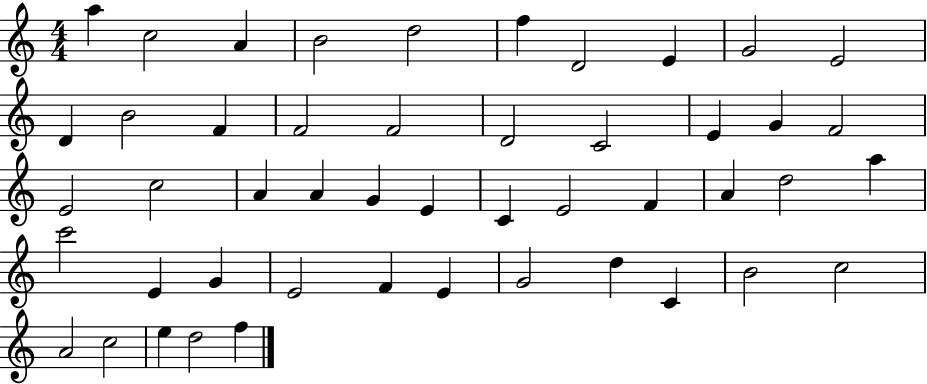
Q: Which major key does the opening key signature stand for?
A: C major